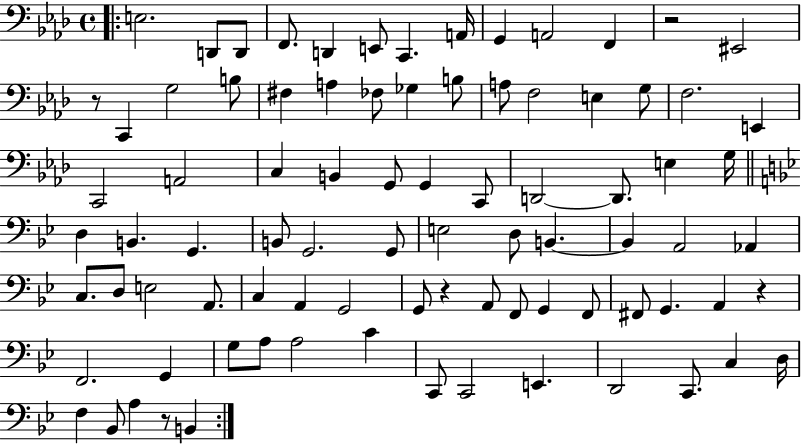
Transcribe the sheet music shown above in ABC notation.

X:1
T:
M:C
L:1/8
K:Ab clef=bass
|: =E,6 =D,, =D,, | F,,3/2 =D,,2 =E,, C,,3 =A,,/2 | G,,2 =A,,4 F,,2 | z4 ^E,,4 |
z C,,2 G,4 =B, | ^F,2 =A,2 _F, _G,2 =B, | =A, F,4 =E,2 G, | F,6 =E,,2 |
C,,4 =A,,4 | C,2 =B,,2 G,, G,,2 C,, | =D,,4- =D,,3/2 =E,2 G,/2 ||
K:Bb clef=bass
D,2 =B,,3 G,,3 | =B,, G,,6 G,, | =E,4 D, =B,,3- | =B,,2 A,,4 _A,,2 |
C,3/2 D, =E,4 A,,3/2 | C,2 A,,2 G,,4 | G,, z2 A,, F,, G,,2 F,, | ^F,, G,,3 A,,2 z2 |
F,,6 G,,2 | G, A, A,4 C2 | C,, C,,4 =E,,3 | D,,4 C,,3/2 C,2 D,/2 |
F,2 B,, A,2 z =B,,2 :|